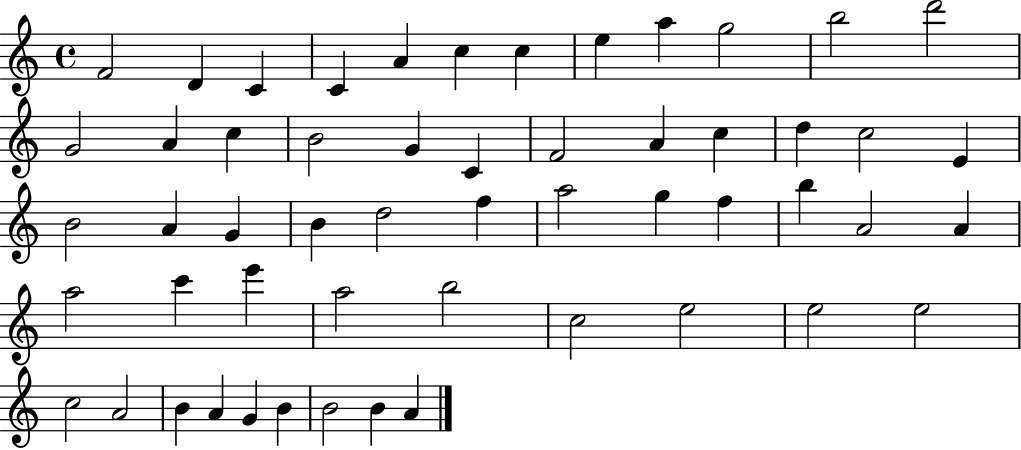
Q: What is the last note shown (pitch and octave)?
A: A4